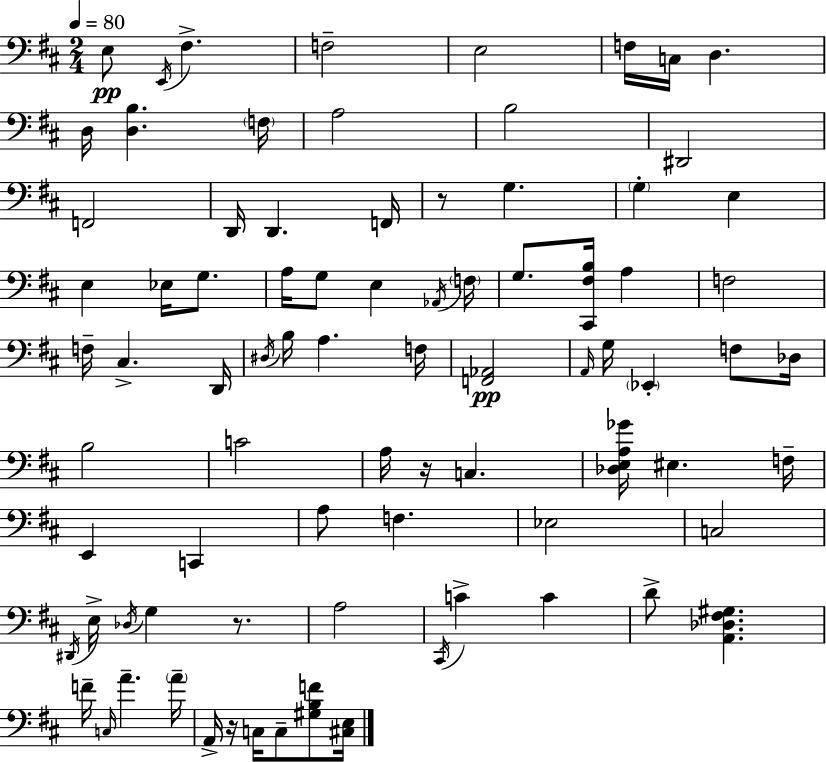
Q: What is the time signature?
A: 2/4